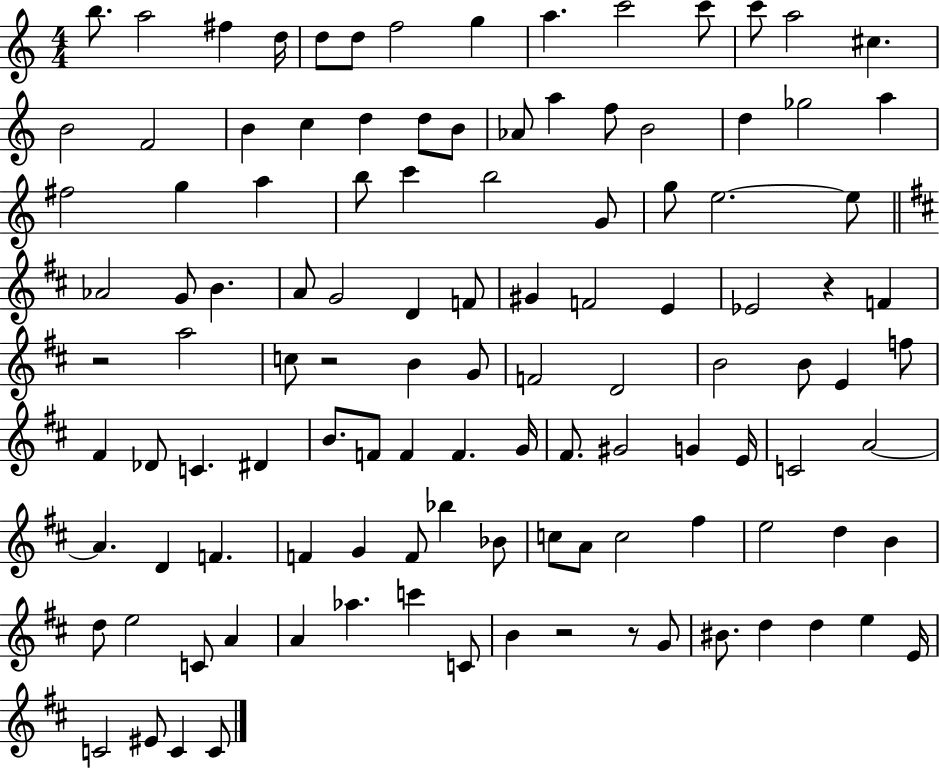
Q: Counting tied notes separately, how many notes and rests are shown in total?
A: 114